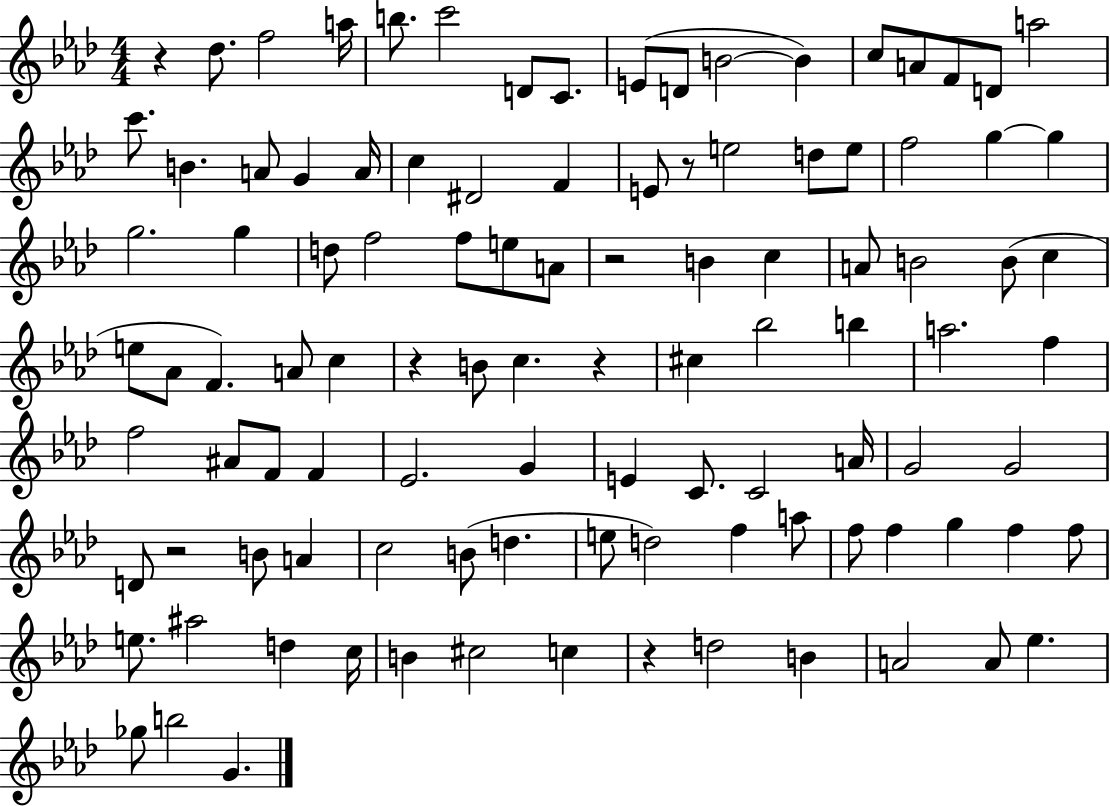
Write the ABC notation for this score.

X:1
T:
M:4/4
L:1/8
K:Ab
z2 d3/2 f4 =a/2 | =b3/2 c'4 =D C3/2 | (=E =D =B4- =B2) | c =A F =D =a4 |
c'3/2 =B3 =A G2 =A/2 | c2 ^D4 F2 | =E z =e4 =d =e | f4 g2- g2 |
g6 g2 | =d f4 f =e =A | z4 =B2 c2 | =A =B4 (=B c2 |
=e A F3) =A c2 | z2 =B c3 z2 | ^c2 b4 =b2 | =a6 f2 |
f4 ^A F F2 | E6 G2 | =E2 C3/2 C4 =A/2 | G4 G4 |
=D z4 =B =A2 | c4 (=B =d3 | =e =d4) f2 =a | f f2 g2 f2 f |
=e3/2 ^a4 =d2 c/2 | =B2 ^c4 =c2 | z2 =d4 =B2 | =A4 =A e3 |
_g =b4 =G3 |]